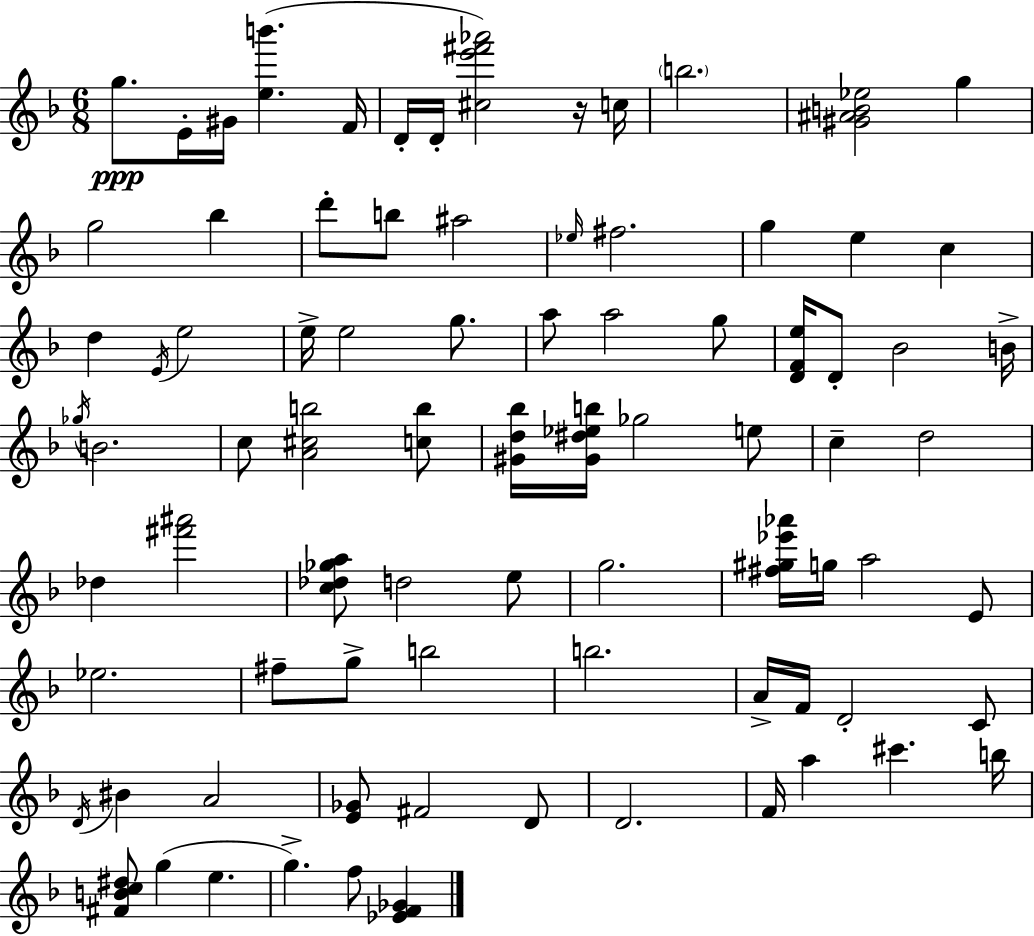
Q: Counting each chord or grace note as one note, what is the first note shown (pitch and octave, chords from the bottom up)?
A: G5